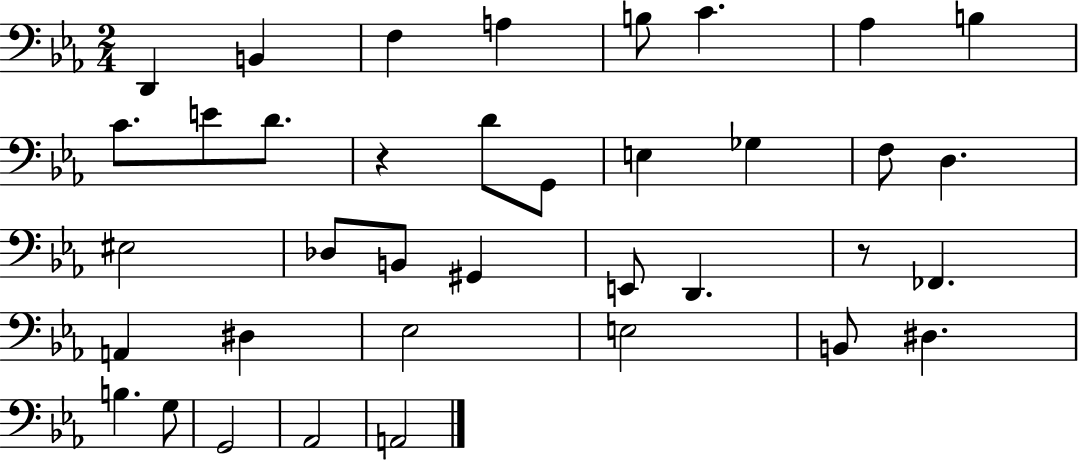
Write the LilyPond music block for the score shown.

{
  \clef bass
  \numericTimeSignature
  \time 2/4
  \key ees \major
  d,4 b,4 | f4 a4 | b8 c'4. | aes4 b4 | \break c'8. e'8 d'8. | r4 d'8 g,8 | e4 ges4 | f8 d4. | \break eis2 | des8 b,8 gis,4 | e,8 d,4. | r8 fes,4. | \break a,4 dis4 | ees2 | e2 | b,8 dis4. | \break b4. g8 | g,2 | aes,2 | a,2 | \break \bar "|."
}